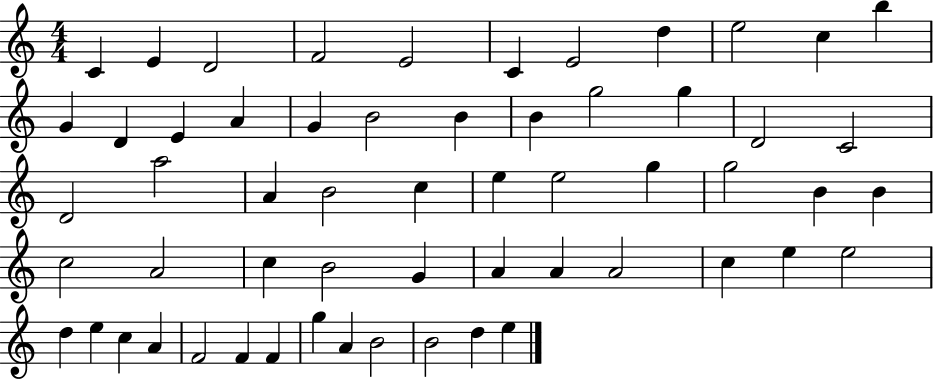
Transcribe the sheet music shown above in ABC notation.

X:1
T:
M:4/4
L:1/8
K:C
C2 E2 D4 | F4 E4 | C2 E4 d2 | e4 c2 b2 |
G2 D2 E2 A2 | G2 B4 B2 | B2 g4 g2 | D4 C4 |
D4 a4 | A2 B4 c2 | e2 e4 g2 | g4 B2 B2 |
c4 A4 | c2 B4 G2 | A2 A2 A4 | c2 e2 e4 |
d2 e2 c2 A2 | F4 F2 F2 | g2 A2 B4 | B4 d2 e2 |]